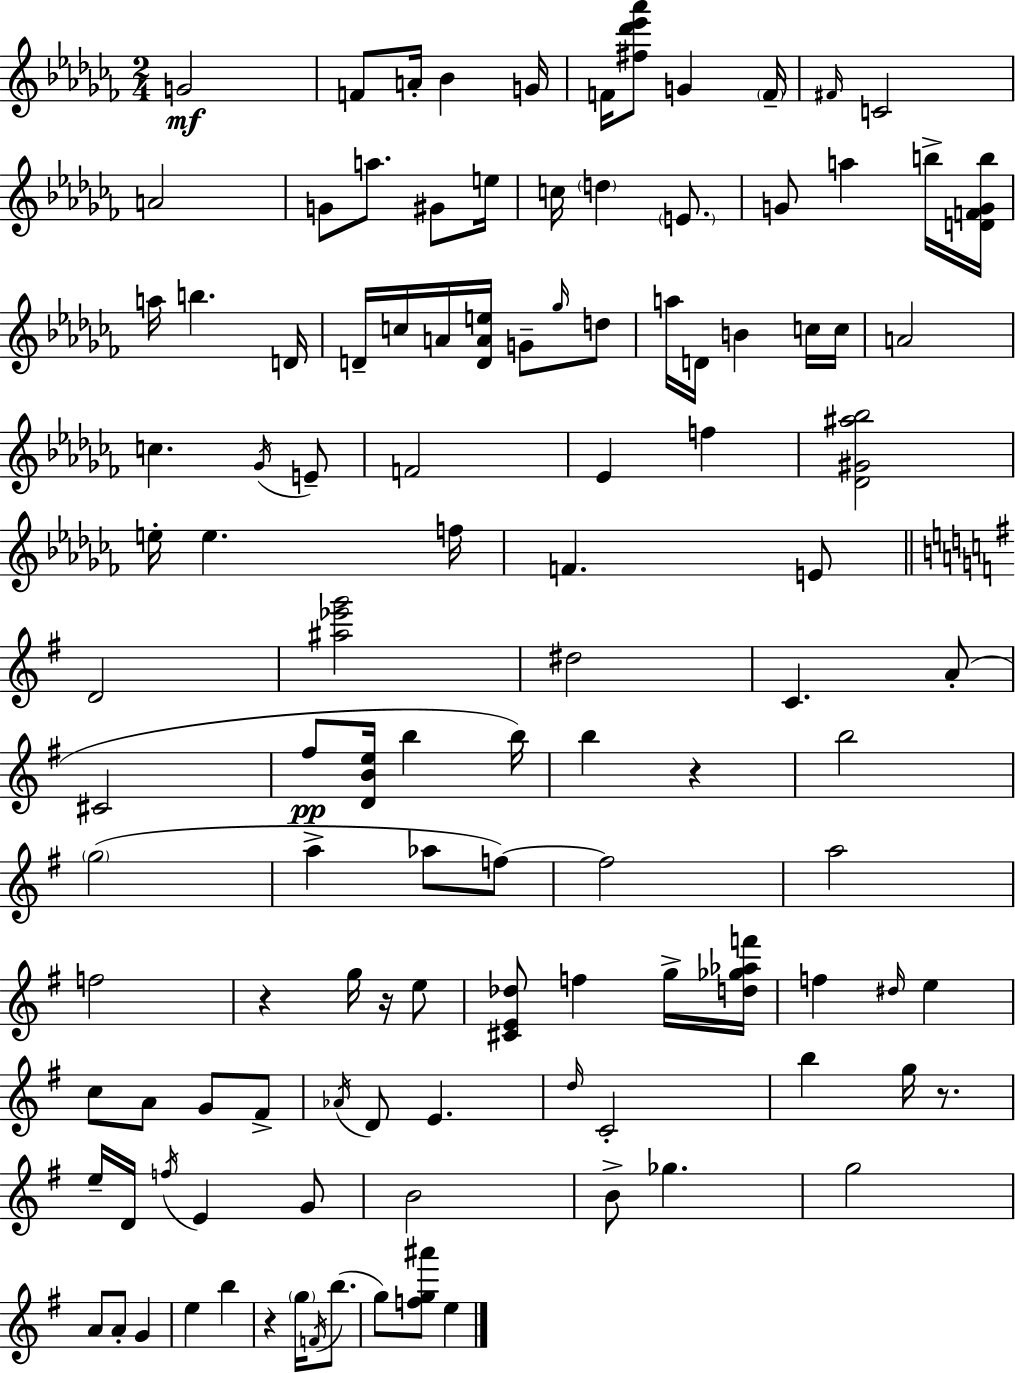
X:1
T:
M:2/4
L:1/8
K:Abm
!mf!=G4 | =F .=A/2 B2 =G/2 | =F/2 [^fd'e'a'] =G2 !tenuto!=F/2 | {^F/2} =C4 |
=A4 | =G =a3/2 ^G =e/2 | =c/2 =d2 =E3/2 | =G =a2 !accent!=b/2 [=D=F=G=b]/2 |
=a/2 =b3 =D/2 | !tenuto!=D/2 =c/2 =A/2 [=D=A=e]/2 !tenuto!=G {_g/2} =d | =a/2 =D/2 =B2 =c/2 =c/2 | =A4 |
=c3 {/G/2} !tenuto!=E | =F4 | E2 =f2 | [D^G^ab]4 |
.=e/2 =e3 =f/2 | =F3 =E ||
K:Em
D4 | [^a_e'g']4 | ^d4 | C3 (.A |
^C4 | !pp!f [DBe]/2 b2 b/2) | b2 z2 | b4 |
(g4 | !accent!a2 _a =f-) | =f4 | a4 |
=f4 | z2 g/2 z/2 e | [^CE_d] =f2 !accent!g/2 [=d_g_a=f']/2 | =f2 {^d/2} e2 |
c A G !accent!F | {/_A/2} D E3 | {d/2} .C4 | b2 g/2 z3/2 |
!tenuto!e/2 D/2 {/=f/2} E2 G | B4 | !accent!B _g3 | g4 |
A .A G2 | e2 b2 | z2 g/2 {/=F/2} (b3/2 | g) [=fg^a'] e2 |]